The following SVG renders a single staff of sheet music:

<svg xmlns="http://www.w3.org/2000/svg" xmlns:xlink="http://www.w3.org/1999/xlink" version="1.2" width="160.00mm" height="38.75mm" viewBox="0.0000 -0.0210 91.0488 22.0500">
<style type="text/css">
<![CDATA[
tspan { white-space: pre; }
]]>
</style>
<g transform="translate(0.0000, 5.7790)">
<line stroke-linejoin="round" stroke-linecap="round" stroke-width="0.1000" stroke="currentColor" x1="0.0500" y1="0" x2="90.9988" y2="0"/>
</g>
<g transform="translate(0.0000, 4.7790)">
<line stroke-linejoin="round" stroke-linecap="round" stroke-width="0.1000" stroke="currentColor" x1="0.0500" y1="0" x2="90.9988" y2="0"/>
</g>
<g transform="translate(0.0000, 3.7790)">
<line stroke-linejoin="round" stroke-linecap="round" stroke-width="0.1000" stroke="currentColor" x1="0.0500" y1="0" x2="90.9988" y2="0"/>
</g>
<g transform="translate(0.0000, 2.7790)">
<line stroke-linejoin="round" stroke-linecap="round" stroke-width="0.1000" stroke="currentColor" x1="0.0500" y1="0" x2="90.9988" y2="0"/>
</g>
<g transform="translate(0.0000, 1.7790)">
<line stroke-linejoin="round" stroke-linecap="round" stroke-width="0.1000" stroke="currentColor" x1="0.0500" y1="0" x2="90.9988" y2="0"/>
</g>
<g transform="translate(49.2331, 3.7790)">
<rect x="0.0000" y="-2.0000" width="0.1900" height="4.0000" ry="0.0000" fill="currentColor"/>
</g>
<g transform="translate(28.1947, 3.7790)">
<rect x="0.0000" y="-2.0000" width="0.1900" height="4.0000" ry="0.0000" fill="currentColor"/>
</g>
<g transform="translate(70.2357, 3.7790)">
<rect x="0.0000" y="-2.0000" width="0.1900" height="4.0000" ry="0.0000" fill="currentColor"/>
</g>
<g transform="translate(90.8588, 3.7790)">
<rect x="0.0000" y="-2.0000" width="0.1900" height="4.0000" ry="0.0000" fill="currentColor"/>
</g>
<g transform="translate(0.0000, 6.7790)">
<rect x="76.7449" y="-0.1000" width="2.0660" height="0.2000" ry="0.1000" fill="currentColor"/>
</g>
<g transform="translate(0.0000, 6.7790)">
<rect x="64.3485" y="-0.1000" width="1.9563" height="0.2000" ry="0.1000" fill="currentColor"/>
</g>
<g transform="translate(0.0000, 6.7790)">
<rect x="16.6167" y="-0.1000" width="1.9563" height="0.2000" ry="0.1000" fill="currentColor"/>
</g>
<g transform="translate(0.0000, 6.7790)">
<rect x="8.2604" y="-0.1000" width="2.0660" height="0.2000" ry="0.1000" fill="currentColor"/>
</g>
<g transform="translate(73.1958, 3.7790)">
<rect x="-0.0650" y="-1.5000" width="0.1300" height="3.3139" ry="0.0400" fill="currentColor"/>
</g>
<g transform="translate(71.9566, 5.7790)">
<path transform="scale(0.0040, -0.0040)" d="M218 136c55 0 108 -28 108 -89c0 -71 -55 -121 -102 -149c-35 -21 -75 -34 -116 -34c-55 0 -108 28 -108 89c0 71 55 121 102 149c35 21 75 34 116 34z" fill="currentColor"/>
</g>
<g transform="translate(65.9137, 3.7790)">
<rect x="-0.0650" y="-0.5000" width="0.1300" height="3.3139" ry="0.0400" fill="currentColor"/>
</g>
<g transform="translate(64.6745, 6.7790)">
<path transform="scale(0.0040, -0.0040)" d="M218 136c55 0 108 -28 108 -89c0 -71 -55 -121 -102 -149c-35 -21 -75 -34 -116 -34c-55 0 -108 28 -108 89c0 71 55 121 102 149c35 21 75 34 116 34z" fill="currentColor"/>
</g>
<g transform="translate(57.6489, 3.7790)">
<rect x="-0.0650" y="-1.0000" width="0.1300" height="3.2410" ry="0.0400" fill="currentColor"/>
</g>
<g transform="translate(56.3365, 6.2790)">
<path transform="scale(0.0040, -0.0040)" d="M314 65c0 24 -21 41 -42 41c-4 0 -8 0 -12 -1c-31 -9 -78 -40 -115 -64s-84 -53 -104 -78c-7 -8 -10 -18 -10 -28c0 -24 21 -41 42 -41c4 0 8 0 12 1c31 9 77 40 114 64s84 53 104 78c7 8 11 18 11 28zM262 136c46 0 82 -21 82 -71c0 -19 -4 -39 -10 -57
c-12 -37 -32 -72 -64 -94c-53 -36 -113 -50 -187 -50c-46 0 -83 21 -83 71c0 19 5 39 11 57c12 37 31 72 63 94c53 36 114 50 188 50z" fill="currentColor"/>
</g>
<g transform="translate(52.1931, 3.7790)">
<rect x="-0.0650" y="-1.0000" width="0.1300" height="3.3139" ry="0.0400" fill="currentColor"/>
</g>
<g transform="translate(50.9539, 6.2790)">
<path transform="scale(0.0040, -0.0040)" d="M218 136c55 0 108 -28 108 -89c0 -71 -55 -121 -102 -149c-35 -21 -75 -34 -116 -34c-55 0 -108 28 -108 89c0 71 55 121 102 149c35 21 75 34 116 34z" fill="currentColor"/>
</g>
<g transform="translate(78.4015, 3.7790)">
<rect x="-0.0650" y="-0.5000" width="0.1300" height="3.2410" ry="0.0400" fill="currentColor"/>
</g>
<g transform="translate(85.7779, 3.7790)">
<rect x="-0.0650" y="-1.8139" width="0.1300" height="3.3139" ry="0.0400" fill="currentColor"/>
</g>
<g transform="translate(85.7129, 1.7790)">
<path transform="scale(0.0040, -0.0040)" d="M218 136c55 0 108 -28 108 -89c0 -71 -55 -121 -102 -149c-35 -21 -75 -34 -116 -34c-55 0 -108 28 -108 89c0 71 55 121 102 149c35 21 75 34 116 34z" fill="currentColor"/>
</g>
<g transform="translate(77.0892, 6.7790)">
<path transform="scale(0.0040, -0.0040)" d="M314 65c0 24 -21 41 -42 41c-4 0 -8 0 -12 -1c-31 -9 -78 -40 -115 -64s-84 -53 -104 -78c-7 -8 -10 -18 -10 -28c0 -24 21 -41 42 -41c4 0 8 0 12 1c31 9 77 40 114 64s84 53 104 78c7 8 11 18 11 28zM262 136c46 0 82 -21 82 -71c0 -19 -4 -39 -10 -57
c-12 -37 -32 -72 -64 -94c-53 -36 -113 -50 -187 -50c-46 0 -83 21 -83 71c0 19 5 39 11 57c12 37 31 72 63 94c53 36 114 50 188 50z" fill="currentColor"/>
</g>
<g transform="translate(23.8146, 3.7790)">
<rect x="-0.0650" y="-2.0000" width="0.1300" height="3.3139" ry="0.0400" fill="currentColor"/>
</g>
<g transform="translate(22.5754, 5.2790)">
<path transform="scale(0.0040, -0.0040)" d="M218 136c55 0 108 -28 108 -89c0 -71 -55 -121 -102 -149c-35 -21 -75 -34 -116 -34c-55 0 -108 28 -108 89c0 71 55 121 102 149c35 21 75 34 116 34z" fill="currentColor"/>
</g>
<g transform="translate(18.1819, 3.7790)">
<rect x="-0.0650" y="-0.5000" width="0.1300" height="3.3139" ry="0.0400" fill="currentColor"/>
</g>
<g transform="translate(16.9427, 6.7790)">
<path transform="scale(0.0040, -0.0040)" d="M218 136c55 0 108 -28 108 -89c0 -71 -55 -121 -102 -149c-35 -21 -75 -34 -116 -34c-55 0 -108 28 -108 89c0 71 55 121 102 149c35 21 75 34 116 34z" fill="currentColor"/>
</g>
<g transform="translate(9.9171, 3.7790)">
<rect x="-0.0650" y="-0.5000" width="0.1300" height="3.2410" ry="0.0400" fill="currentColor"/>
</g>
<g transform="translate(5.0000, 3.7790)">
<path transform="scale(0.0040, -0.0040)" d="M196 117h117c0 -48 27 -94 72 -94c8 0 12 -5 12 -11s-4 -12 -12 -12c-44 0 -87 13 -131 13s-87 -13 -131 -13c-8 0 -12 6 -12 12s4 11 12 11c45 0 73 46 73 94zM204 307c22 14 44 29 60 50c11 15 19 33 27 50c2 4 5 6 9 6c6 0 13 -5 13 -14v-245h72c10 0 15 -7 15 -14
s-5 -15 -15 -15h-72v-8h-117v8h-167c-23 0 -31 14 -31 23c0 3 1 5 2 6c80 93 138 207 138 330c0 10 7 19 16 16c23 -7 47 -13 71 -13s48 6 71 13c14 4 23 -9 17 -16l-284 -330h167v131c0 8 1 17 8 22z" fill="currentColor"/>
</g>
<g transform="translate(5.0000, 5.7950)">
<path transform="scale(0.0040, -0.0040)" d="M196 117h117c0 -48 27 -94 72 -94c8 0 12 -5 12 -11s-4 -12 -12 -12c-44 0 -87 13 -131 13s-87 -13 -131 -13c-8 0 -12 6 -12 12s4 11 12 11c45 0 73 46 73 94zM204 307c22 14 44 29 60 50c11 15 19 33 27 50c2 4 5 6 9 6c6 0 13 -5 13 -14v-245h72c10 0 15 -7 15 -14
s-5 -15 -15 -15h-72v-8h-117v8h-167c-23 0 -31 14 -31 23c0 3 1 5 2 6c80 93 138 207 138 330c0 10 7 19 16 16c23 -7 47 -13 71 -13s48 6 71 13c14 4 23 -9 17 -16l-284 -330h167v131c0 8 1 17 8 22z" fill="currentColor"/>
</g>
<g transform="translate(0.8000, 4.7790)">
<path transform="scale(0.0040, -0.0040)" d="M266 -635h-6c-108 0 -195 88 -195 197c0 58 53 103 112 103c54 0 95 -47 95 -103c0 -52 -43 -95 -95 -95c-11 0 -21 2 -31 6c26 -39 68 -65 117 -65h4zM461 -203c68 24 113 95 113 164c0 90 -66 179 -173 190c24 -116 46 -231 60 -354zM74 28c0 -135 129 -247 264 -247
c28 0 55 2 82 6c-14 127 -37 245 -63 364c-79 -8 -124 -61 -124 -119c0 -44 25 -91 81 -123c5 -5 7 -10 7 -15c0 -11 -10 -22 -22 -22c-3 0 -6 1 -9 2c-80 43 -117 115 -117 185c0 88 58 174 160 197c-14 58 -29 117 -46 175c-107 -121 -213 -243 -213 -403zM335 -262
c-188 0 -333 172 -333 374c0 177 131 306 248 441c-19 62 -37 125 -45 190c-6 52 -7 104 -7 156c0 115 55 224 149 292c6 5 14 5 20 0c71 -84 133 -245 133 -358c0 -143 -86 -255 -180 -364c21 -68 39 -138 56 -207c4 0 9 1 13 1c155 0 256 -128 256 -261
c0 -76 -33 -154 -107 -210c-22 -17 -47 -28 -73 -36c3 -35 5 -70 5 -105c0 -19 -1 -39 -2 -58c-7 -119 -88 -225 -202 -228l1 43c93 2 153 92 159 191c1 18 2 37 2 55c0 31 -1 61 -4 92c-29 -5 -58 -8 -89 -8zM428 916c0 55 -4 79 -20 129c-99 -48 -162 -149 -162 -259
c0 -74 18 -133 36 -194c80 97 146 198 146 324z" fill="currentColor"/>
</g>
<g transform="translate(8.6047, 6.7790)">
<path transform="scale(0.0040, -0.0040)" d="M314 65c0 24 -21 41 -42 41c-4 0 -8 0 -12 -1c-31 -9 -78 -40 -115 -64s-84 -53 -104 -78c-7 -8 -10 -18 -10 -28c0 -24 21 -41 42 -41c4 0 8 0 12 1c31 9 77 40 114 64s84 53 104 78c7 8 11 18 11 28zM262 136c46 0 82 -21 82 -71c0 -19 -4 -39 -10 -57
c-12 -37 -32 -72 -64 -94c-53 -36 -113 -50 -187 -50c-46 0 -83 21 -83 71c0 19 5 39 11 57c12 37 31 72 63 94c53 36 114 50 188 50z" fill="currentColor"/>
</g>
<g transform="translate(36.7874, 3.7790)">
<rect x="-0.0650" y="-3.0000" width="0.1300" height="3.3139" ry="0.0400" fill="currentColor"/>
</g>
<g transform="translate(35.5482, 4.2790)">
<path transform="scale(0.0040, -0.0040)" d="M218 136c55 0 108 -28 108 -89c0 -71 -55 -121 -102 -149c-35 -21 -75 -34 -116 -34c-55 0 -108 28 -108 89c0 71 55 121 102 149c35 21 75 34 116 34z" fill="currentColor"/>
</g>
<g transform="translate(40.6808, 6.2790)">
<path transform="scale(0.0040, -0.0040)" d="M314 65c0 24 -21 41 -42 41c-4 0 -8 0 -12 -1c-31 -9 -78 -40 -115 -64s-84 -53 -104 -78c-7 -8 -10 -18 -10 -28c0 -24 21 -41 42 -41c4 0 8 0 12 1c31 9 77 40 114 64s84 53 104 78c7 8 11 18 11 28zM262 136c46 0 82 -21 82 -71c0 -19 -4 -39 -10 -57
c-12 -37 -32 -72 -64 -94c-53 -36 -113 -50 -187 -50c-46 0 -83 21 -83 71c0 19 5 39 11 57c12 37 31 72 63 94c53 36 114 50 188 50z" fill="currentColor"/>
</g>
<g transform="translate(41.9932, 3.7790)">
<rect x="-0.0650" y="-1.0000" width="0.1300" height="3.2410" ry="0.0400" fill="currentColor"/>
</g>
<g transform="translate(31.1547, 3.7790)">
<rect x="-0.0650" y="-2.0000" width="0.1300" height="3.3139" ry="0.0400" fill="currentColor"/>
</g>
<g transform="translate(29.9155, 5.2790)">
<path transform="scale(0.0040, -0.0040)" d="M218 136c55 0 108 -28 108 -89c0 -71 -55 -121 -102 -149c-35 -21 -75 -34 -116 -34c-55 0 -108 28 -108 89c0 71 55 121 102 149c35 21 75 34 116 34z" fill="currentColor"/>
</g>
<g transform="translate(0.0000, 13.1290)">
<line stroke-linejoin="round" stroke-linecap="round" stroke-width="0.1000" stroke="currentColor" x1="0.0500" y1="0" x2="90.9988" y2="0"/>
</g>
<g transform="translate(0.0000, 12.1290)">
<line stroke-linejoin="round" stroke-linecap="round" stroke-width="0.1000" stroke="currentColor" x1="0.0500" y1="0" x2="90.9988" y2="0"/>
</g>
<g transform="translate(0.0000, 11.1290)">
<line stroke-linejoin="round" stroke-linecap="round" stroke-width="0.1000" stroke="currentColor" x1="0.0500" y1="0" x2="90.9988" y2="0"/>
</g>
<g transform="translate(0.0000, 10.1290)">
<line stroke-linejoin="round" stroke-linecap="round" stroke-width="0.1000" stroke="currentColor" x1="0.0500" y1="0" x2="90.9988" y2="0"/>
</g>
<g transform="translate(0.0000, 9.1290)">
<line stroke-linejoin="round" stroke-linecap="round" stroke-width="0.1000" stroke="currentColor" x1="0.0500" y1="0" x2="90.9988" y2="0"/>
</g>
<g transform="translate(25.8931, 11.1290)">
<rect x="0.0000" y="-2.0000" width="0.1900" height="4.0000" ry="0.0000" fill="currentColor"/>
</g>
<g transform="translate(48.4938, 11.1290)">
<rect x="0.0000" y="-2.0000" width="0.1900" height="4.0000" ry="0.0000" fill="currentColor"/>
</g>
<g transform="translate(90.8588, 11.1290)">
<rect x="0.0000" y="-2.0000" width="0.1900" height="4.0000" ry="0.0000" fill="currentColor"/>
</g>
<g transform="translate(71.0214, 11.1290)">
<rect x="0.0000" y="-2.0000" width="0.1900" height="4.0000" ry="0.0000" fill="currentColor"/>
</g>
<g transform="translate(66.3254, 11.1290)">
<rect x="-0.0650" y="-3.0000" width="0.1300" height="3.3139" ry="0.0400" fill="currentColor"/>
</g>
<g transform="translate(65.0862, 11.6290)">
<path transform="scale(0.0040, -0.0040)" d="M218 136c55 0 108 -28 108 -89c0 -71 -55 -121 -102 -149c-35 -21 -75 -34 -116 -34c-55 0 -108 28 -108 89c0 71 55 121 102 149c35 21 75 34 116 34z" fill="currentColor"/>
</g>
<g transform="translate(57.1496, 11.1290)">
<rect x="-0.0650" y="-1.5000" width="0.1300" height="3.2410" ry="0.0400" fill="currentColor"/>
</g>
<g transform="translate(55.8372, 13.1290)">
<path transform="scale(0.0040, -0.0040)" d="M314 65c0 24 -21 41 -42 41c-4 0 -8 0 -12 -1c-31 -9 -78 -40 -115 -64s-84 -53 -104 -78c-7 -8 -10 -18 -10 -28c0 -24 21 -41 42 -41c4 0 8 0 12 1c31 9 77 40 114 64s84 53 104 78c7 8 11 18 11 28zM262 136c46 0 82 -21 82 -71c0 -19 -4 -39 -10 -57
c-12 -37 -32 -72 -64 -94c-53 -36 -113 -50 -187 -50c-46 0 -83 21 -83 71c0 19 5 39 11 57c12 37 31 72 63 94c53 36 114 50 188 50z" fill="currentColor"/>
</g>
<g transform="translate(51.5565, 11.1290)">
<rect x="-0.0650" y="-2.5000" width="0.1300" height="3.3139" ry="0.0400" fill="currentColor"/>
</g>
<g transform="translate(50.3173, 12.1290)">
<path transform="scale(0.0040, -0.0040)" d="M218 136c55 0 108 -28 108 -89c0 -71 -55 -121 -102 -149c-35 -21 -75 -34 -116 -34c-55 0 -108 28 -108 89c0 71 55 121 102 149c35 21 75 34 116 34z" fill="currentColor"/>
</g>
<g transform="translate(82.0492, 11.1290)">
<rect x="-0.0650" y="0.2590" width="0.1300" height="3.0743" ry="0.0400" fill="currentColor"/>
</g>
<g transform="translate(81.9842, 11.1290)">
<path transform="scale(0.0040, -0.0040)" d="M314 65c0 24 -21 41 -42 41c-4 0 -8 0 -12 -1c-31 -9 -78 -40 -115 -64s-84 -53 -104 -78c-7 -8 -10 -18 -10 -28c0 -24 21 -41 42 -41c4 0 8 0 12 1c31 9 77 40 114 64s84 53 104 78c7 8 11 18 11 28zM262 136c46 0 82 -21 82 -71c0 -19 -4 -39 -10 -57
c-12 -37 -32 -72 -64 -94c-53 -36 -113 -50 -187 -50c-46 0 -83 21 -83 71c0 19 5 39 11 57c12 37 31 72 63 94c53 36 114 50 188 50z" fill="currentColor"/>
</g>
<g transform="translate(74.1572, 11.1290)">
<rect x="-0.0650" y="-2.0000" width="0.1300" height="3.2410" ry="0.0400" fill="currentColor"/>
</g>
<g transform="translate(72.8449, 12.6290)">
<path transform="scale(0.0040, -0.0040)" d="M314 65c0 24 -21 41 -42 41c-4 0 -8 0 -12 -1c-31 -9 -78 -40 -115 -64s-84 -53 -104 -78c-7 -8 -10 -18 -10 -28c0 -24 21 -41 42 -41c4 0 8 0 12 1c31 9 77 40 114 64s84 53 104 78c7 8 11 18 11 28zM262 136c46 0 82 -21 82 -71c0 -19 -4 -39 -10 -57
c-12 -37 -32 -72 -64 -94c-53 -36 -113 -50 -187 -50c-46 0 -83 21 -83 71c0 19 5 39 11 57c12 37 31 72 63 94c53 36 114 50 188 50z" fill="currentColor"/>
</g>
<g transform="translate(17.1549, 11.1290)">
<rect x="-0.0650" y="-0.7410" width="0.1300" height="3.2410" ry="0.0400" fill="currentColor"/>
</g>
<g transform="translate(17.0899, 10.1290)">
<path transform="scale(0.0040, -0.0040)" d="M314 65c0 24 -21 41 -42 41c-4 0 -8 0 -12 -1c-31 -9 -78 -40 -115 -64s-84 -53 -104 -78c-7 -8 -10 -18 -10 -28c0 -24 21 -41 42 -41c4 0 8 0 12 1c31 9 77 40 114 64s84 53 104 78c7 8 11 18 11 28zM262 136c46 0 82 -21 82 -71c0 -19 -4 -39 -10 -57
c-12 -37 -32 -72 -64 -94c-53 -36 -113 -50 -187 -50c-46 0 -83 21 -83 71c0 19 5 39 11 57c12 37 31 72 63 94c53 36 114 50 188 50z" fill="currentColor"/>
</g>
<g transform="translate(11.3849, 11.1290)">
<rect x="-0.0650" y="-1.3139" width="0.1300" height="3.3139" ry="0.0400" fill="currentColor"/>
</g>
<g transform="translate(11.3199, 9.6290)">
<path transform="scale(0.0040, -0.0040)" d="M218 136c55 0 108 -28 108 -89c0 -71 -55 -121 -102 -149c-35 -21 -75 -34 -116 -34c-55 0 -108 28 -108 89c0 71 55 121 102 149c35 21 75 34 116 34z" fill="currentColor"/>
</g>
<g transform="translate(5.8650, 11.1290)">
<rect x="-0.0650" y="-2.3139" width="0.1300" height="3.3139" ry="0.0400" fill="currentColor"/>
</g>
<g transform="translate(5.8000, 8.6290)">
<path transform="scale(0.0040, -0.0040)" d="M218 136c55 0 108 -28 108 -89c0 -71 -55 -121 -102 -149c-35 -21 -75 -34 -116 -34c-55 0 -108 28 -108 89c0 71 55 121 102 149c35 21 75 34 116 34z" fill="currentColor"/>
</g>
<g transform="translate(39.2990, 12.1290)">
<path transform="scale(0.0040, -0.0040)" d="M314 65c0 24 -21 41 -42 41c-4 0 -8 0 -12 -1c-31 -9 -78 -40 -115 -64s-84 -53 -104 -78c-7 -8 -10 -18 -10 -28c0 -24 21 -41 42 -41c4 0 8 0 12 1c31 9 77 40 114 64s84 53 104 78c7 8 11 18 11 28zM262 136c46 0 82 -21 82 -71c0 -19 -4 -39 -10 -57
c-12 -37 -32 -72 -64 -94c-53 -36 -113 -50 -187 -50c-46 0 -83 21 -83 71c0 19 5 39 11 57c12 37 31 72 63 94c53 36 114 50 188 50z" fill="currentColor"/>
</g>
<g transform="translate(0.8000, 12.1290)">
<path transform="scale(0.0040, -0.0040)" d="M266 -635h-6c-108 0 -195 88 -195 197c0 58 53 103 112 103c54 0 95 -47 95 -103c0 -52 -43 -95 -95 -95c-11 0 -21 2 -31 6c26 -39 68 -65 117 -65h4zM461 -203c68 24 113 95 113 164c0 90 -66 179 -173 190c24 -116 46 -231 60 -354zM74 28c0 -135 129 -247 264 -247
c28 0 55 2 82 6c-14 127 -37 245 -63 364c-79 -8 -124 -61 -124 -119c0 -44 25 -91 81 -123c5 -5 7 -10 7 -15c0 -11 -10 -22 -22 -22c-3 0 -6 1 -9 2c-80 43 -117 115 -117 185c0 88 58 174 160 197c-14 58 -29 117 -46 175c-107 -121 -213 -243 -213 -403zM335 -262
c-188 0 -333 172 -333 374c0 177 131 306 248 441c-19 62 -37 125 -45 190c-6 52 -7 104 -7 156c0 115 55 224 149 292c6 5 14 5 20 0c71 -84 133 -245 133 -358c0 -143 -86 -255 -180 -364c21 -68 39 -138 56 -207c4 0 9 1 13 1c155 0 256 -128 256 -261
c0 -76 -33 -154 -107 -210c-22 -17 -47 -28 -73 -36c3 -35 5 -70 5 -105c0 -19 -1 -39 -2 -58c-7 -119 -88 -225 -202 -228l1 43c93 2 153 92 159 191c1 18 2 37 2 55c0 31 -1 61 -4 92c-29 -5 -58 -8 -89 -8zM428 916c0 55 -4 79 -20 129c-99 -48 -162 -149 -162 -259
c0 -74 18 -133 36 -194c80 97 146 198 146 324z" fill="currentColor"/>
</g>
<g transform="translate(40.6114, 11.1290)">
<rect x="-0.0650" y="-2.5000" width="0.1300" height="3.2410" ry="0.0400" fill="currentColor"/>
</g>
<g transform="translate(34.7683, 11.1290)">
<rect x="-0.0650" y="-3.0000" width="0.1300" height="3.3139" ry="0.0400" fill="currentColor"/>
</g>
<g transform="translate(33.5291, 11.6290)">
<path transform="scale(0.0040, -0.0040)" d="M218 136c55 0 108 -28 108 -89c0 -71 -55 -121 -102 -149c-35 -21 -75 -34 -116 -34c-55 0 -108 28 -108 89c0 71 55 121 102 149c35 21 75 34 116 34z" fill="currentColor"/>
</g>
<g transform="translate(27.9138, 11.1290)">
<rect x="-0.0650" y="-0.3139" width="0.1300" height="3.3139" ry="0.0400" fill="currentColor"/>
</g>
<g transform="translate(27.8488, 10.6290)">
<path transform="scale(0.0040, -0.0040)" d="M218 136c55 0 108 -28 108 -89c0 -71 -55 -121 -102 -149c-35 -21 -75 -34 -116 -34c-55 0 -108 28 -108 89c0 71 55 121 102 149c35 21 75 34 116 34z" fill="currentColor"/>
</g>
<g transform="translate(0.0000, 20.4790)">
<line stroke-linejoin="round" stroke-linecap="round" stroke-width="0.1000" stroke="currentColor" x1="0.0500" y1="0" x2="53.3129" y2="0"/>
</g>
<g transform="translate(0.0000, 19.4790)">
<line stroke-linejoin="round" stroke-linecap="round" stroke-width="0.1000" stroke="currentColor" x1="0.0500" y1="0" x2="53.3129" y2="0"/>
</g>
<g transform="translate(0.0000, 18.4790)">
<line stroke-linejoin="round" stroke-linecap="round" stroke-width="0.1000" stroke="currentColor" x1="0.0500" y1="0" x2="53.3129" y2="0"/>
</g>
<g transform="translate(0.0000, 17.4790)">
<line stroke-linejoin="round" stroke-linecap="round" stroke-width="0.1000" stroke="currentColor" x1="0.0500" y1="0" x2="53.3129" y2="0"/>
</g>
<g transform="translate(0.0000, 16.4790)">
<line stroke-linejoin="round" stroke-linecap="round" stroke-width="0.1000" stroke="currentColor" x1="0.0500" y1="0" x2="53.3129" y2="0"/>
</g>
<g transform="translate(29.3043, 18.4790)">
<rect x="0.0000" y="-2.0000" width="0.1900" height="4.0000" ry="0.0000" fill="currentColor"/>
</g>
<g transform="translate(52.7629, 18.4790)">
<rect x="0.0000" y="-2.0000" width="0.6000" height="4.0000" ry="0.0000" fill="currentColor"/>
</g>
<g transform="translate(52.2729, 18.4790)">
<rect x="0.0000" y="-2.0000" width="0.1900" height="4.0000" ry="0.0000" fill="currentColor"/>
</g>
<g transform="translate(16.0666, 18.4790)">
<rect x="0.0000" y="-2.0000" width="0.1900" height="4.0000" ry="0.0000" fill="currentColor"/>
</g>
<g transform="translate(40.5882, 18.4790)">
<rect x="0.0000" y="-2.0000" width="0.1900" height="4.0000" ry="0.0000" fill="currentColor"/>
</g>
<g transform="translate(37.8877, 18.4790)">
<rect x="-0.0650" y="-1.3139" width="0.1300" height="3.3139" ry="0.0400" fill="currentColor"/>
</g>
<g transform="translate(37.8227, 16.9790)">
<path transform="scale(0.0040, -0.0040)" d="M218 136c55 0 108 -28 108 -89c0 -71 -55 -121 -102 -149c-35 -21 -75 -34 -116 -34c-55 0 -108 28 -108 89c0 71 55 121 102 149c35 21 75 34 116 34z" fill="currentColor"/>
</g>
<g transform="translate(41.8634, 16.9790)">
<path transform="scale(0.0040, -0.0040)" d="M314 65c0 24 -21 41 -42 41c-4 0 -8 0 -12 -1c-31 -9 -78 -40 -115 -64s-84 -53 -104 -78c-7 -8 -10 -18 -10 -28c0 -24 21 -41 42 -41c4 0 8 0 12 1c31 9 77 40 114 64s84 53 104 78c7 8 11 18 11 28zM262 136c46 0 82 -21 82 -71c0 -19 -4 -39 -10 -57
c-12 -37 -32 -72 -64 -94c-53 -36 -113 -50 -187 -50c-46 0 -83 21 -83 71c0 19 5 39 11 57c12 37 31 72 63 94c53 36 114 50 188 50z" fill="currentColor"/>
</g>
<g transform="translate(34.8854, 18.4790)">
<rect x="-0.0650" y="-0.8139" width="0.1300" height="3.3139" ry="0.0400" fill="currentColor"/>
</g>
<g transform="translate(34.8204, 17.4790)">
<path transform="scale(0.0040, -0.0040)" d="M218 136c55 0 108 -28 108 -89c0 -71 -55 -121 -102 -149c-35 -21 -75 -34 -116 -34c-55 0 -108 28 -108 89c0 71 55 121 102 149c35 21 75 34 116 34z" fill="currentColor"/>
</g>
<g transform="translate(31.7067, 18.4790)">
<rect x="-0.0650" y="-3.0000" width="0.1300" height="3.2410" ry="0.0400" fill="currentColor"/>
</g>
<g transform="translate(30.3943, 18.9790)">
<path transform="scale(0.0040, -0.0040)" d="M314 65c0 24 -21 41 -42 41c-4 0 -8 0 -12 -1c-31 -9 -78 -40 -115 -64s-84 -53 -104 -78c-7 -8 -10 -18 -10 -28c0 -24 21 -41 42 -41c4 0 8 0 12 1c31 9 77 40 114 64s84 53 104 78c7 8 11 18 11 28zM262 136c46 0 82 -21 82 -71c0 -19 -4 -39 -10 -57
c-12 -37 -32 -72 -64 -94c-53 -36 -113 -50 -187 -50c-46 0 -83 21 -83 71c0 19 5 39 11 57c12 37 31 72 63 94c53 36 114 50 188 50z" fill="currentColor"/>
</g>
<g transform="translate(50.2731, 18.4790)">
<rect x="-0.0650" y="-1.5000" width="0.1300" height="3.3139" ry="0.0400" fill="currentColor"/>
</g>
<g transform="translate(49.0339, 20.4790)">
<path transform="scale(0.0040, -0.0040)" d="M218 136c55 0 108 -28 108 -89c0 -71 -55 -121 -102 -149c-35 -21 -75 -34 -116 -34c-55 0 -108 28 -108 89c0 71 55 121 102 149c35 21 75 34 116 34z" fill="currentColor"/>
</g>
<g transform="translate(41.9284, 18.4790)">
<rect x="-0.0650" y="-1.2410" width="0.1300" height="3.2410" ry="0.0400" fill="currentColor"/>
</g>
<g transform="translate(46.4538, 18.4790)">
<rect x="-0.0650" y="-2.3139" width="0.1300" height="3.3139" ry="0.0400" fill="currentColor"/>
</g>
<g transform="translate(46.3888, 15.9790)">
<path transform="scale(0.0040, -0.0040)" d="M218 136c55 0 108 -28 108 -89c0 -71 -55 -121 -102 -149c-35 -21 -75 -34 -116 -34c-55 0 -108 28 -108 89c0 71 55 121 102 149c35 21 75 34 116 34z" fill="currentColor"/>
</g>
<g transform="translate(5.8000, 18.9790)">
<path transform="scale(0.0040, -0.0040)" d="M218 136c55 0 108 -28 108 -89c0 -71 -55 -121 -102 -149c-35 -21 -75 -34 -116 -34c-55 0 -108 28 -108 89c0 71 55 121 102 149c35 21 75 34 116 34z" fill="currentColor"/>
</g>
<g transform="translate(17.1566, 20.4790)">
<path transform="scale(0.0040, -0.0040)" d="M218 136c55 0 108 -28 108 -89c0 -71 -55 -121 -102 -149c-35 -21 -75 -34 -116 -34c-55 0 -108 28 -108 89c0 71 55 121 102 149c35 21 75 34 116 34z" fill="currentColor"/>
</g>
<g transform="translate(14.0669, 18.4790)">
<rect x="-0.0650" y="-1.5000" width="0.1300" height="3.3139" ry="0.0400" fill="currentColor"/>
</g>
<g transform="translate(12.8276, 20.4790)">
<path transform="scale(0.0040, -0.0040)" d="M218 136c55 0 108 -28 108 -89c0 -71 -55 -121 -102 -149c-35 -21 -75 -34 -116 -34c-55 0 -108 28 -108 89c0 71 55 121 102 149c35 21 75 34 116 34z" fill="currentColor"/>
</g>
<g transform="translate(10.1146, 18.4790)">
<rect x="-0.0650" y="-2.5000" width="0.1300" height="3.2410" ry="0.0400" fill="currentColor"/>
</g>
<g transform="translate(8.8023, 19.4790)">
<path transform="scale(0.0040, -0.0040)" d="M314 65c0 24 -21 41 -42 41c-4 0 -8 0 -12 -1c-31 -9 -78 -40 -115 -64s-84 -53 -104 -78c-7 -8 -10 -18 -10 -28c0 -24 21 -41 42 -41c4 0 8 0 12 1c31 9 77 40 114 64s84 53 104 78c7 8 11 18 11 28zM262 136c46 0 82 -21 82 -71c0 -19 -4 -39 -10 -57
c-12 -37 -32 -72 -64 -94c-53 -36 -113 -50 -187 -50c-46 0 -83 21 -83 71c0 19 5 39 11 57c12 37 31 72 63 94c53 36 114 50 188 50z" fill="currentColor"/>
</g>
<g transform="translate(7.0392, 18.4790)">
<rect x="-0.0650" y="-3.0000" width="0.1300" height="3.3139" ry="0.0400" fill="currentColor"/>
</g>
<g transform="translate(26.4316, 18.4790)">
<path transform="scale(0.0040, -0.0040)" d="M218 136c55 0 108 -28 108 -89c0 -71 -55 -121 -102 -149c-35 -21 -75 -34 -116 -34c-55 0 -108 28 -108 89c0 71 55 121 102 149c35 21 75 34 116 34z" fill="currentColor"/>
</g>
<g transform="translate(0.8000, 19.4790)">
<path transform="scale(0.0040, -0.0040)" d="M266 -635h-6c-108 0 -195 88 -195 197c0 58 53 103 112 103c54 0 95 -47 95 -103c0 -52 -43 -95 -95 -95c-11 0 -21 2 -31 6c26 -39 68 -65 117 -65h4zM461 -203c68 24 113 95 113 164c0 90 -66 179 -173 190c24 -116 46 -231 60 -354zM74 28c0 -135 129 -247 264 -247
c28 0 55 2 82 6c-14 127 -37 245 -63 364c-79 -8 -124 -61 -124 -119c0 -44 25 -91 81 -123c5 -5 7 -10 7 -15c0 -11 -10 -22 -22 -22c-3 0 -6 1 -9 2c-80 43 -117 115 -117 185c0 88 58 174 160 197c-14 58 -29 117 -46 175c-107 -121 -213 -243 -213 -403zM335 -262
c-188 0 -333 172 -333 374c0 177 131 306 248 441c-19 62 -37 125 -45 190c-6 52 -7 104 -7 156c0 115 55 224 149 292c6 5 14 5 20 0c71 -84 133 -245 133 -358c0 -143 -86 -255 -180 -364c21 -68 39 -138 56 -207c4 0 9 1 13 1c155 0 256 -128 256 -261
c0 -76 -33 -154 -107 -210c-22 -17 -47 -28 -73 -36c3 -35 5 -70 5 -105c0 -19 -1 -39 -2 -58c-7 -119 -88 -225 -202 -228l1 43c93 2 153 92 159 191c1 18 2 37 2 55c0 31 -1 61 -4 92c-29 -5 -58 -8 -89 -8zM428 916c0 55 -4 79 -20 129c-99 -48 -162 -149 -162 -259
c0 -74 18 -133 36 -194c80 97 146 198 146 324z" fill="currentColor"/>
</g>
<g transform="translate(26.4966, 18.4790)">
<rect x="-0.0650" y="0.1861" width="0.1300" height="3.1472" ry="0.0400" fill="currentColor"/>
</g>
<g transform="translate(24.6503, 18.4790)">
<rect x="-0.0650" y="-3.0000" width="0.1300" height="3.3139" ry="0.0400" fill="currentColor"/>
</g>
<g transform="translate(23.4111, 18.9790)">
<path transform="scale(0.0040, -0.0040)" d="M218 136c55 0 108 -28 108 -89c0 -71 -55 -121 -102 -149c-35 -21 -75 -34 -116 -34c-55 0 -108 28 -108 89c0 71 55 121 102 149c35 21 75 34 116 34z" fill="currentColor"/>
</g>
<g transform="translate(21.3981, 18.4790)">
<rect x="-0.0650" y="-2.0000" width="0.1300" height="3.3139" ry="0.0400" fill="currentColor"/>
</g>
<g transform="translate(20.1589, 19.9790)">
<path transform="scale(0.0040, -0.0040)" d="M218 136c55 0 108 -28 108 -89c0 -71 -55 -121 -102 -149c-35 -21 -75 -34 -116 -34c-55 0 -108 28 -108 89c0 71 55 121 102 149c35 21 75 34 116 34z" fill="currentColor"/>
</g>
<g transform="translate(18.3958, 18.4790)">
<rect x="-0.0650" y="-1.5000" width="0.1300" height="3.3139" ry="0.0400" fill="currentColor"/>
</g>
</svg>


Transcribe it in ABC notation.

X:1
T:
M:4/4
L:1/8
K:C
C4 C2 F2 | F2 A2 D4 | D2 D4 C2 | E2 C4 f2 |
g2 e2 d4 | c2 A2 G4 | G2 E4 A2 | F4 B4 |
A2 G4 E2 | E2 F2 A2 B2 | A4 d2 e2 | e4 g2 E2 |]